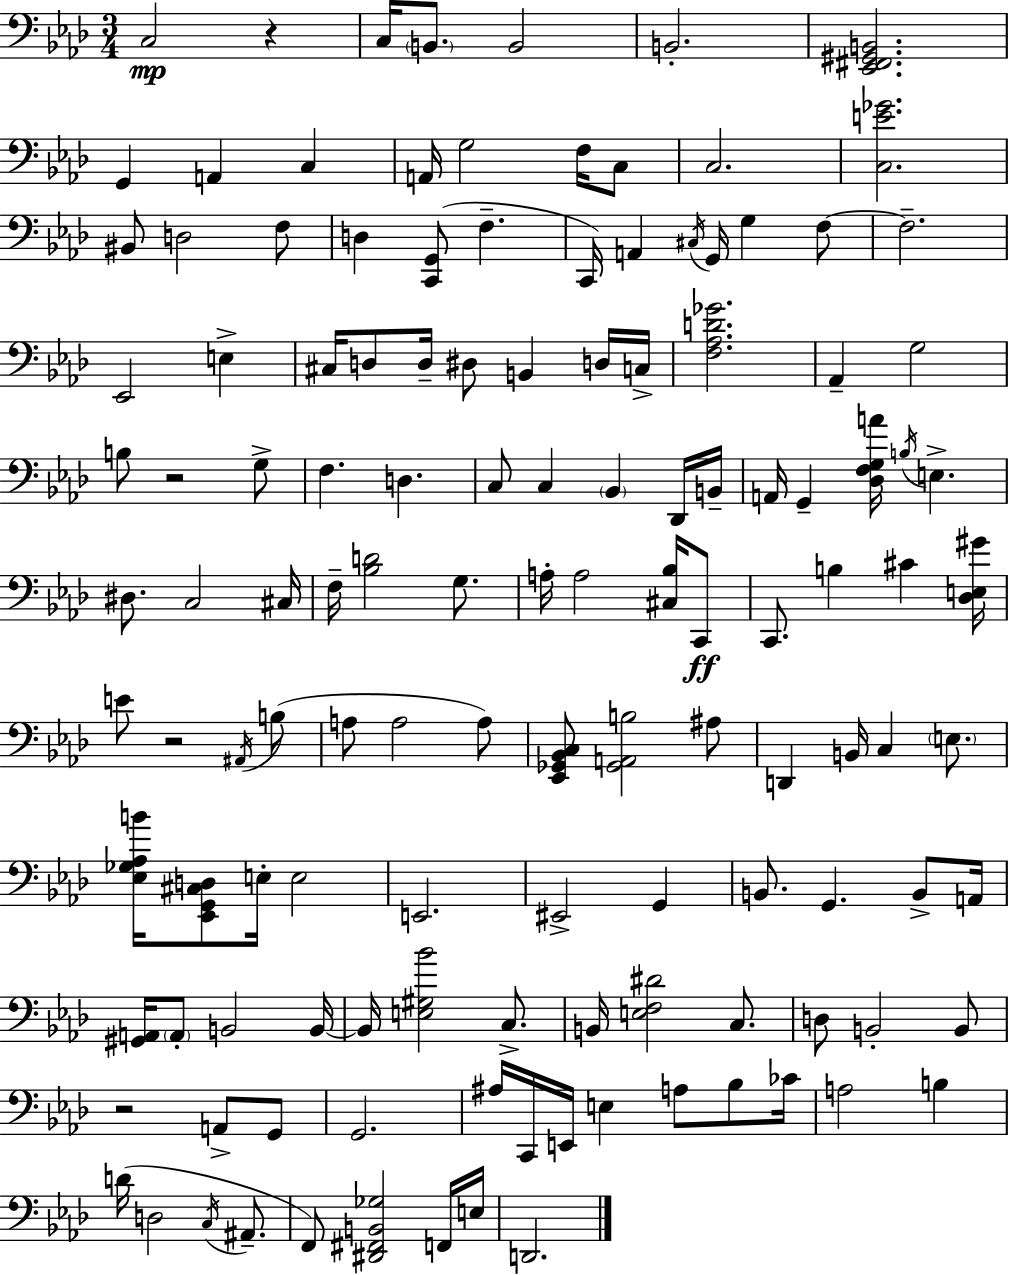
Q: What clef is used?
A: bass